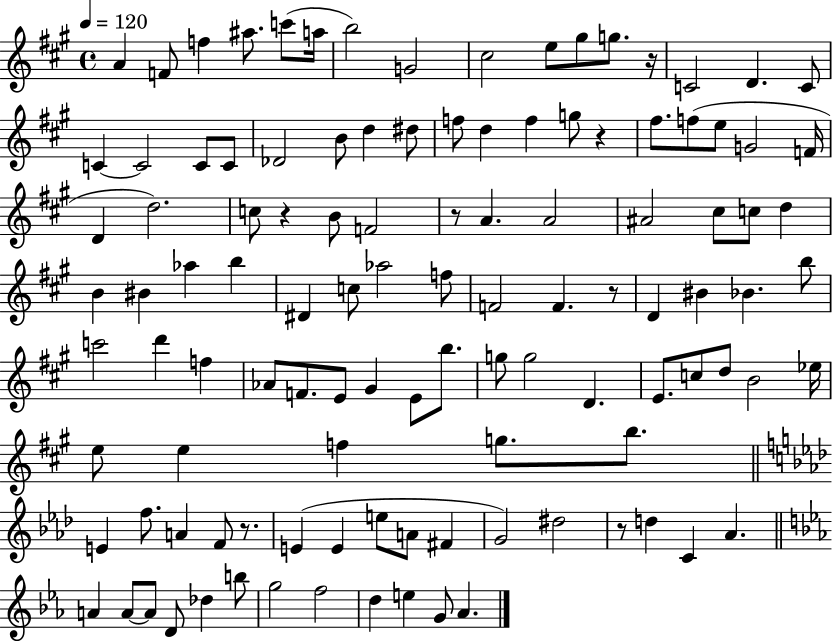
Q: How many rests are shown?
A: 7